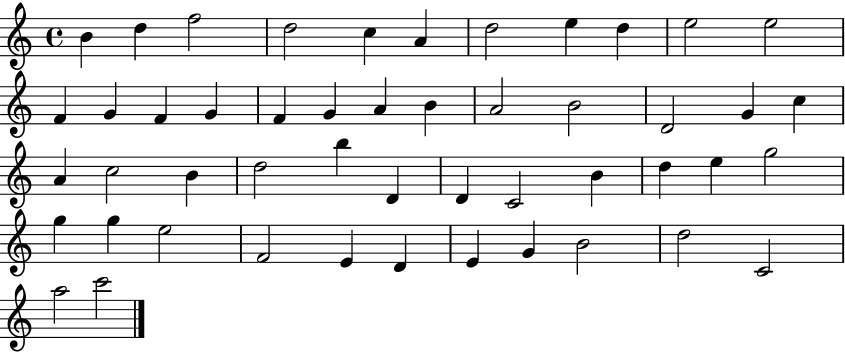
{
  \clef treble
  \time 4/4
  \defaultTimeSignature
  \key c \major
  b'4 d''4 f''2 | d''2 c''4 a'4 | d''2 e''4 d''4 | e''2 e''2 | \break f'4 g'4 f'4 g'4 | f'4 g'4 a'4 b'4 | a'2 b'2 | d'2 g'4 c''4 | \break a'4 c''2 b'4 | d''2 b''4 d'4 | d'4 c'2 b'4 | d''4 e''4 g''2 | \break g''4 g''4 e''2 | f'2 e'4 d'4 | e'4 g'4 b'2 | d''2 c'2 | \break a''2 c'''2 | \bar "|."
}